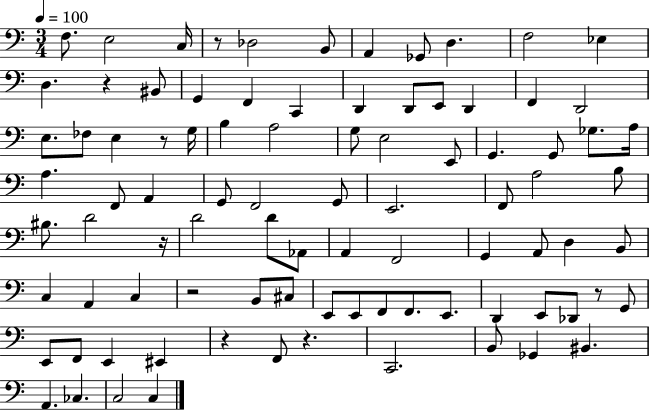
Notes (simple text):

F3/e. E3/h C3/s R/e Db3/h B2/e A2/q Gb2/e D3/q. F3/h Eb3/q D3/q. R/q B#2/e G2/q F2/q C2/q D2/q D2/e E2/e D2/q F2/q D2/h E3/e. Fb3/e E3/q R/e G3/s B3/q A3/h G3/e E3/h E2/e G2/q. G2/e Gb3/e. A3/s A3/q. F2/e A2/q G2/e F2/h G2/e E2/h. F2/e A3/h B3/e B#3/e. D4/h R/s D4/h D4/e Ab2/e A2/q F2/h G2/q A2/e D3/q B2/e C3/q A2/q C3/q R/h B2/e C#3/e E2/e E2/e F2/e F2/e. E2/e. D2/q E2/e Db2/e R/e G2/e E2/e F2/e E2/q E#2/q R/q F2/e R/q. C2/h. B2/e Gb2/q B#2/q. A2/q. Cb3/q. C3/h C3/q